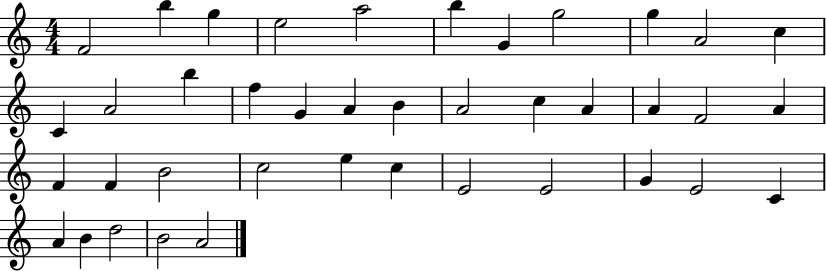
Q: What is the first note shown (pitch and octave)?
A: F4